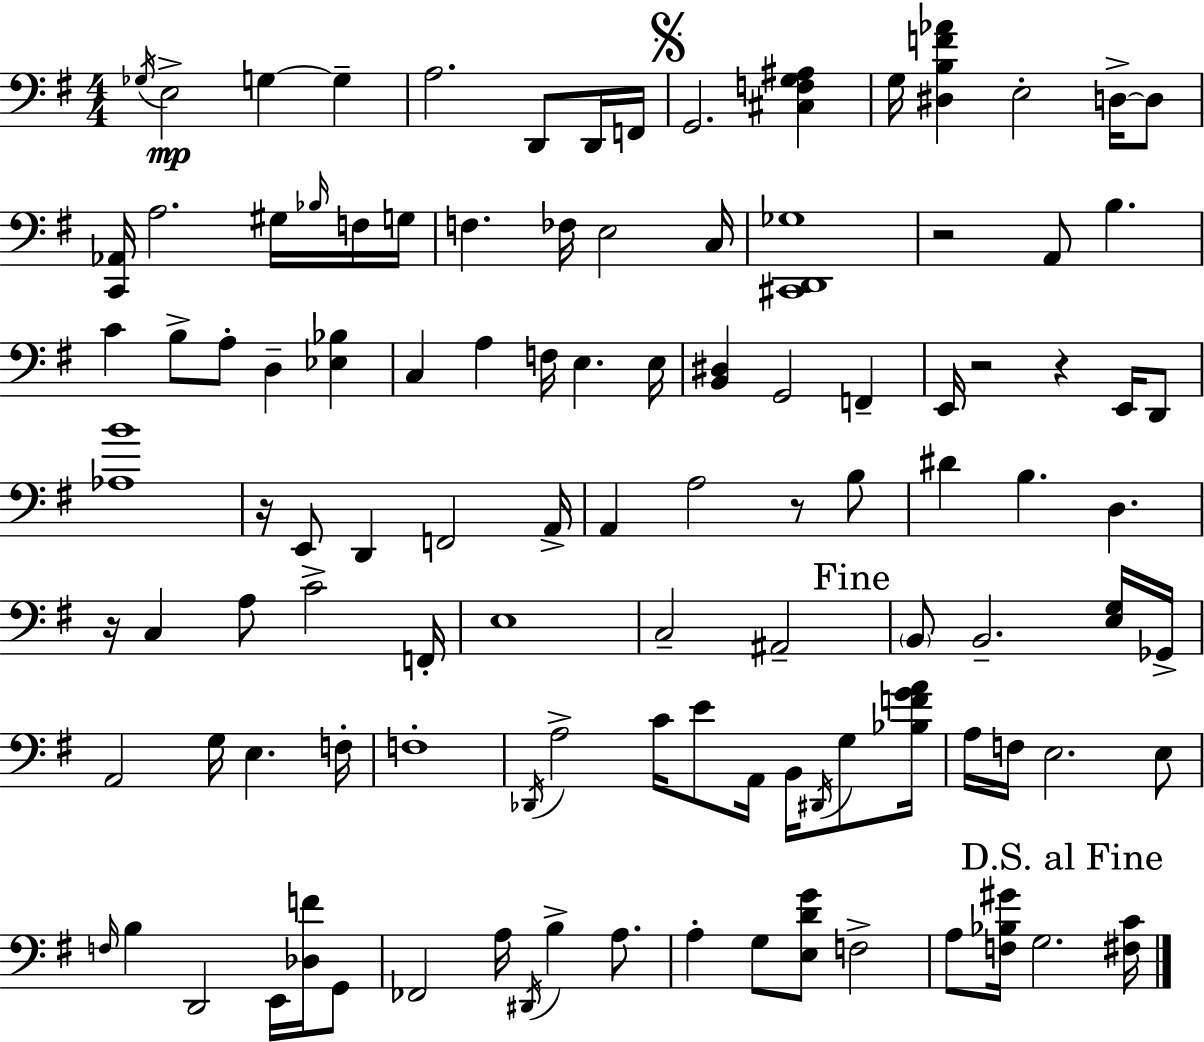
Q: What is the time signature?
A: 4/4